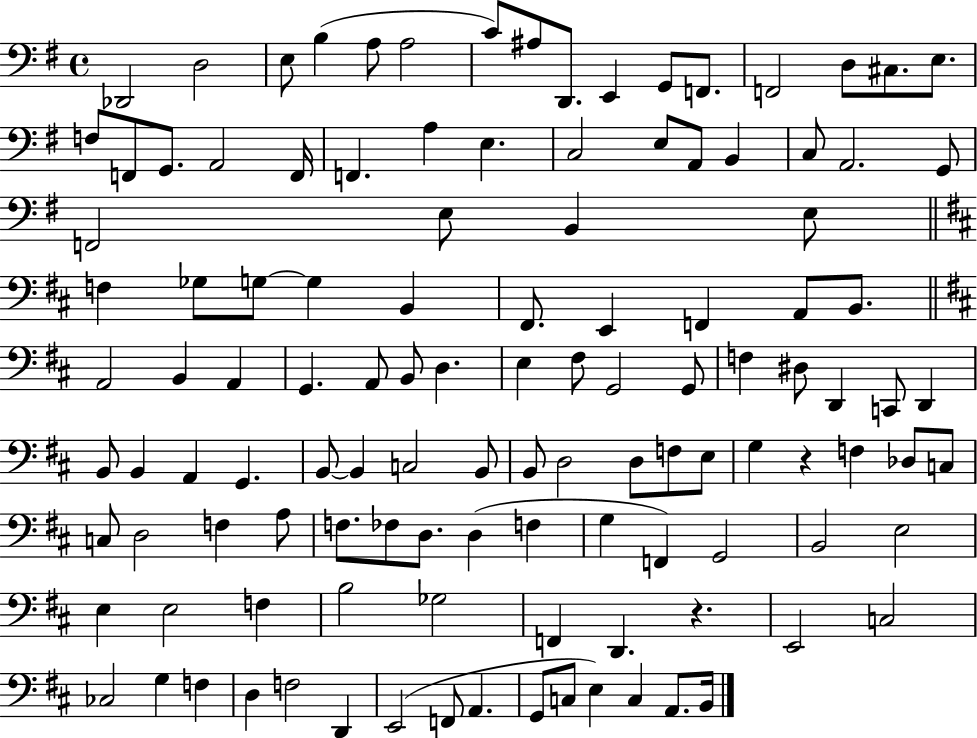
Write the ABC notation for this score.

X:1
T:
M:C
L:1/8
K:G clef=bass
_D,,4 =D,4 | E, (B,2 A, A,4 | C) ^A, D,,3/2 E,,2 G,, =F,,3/2 | =F,,4 D, ^C,3/2 E,3/2 |
=F, =F,, G,,3/2 A,,4 =F,,/2 | =F,,3 A,2 E,3 | C,4 E, A,, B,,2 | C, A,,6 G,, |
=F,,4 E, B,,2 E, ||
K:D clef=bass
=F,2 _G, =G,- =G,2 B,,2 | F,,3/2 E,,2 =F,,2 A,, B,,3/2 ||
K:Bm clef=bass
A,,4 B,,2 A,,2 | G,,3 A,, B,, D,3 | E,2 F, G,,4 G,, | =F,2 ^D, =D,,2 =C,, =D,,2 |
B,, B,,2 A,,2 G,,3 | B,,- B,,2 =C,4 B,, | B,, D,4 D, =F, E, | G,2 z2 =F,2 _D, =C, |
=C, D,4 =F,2 A, | =F,3/2 _F, D,3/2 (D,2 =F,2 | G,2 =F,,2) G,,4 | B,,4 E,4 |
E,2 E,4 =F,2 | B,4 _G,4 | =F,,2 D,,3 z3 | E,,4 =C,4 |
_C,4 G,2 =F,2 | D,2 =F,4 D,,2 | (E,,4 =F,, A,,3 | G,, =C, E,2) =C,2 A,,3/2 B,,/2 |]